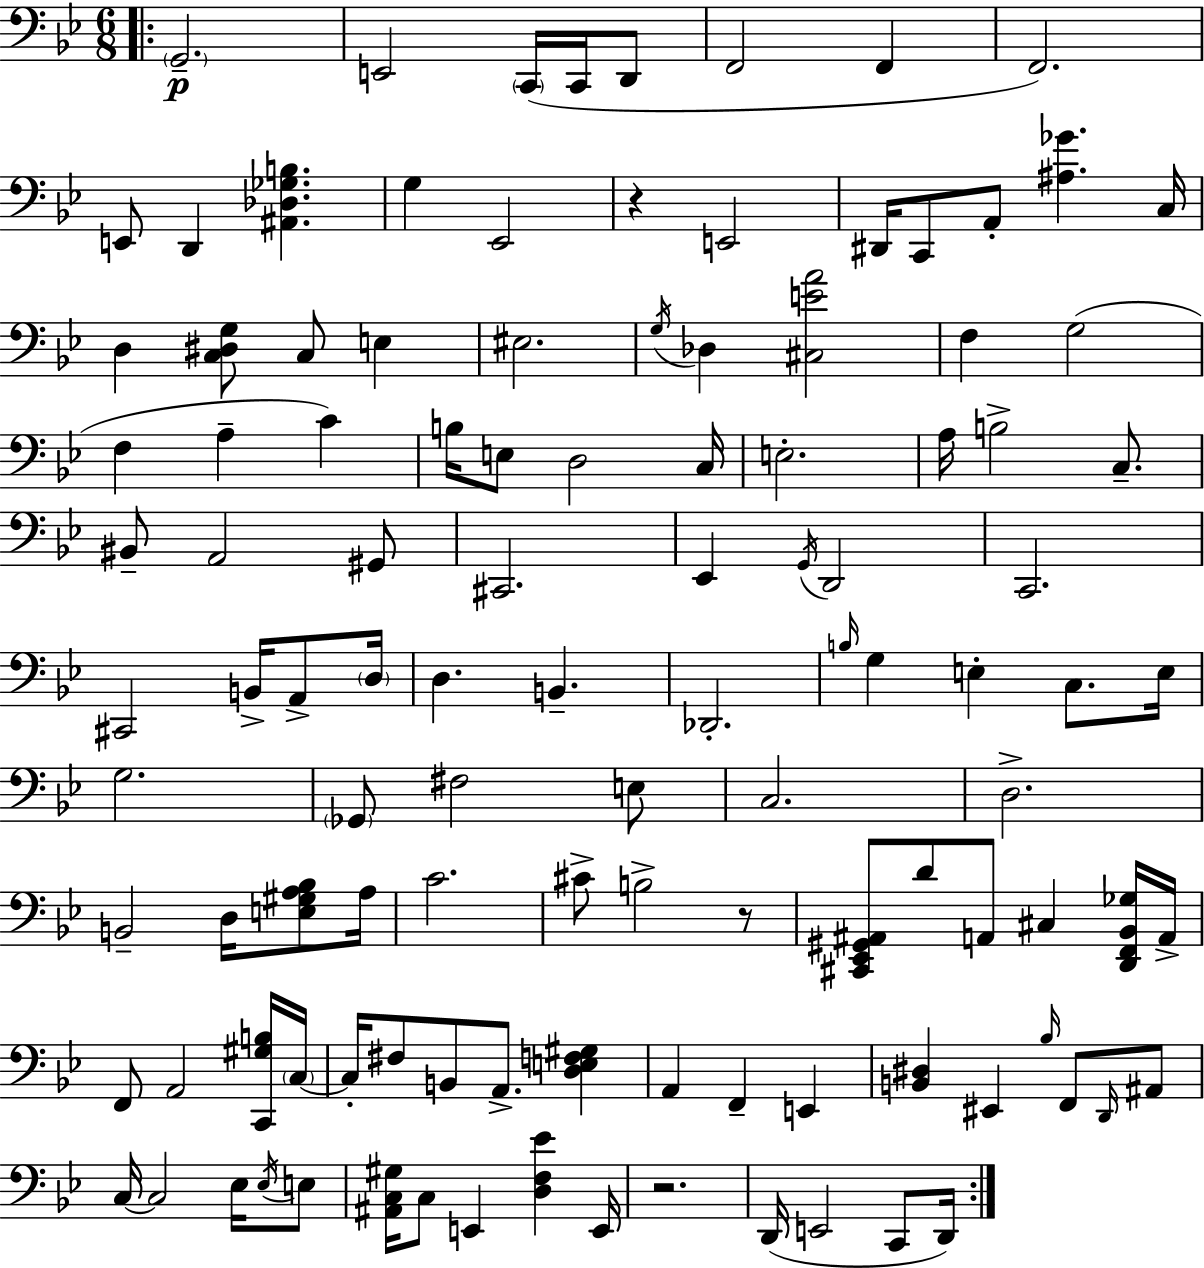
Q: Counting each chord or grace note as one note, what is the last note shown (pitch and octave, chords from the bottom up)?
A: D2